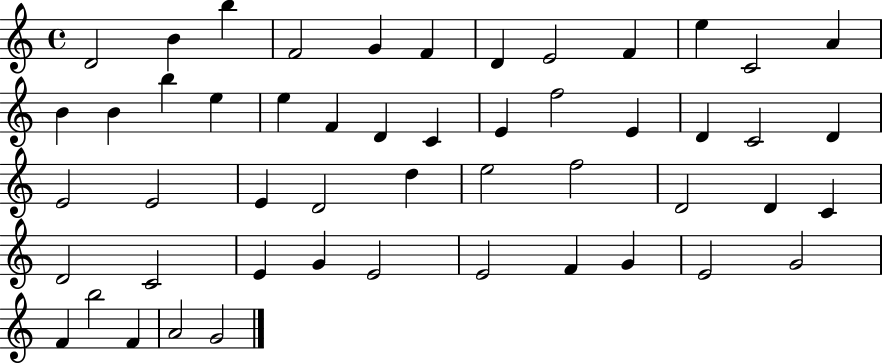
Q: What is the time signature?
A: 4/4